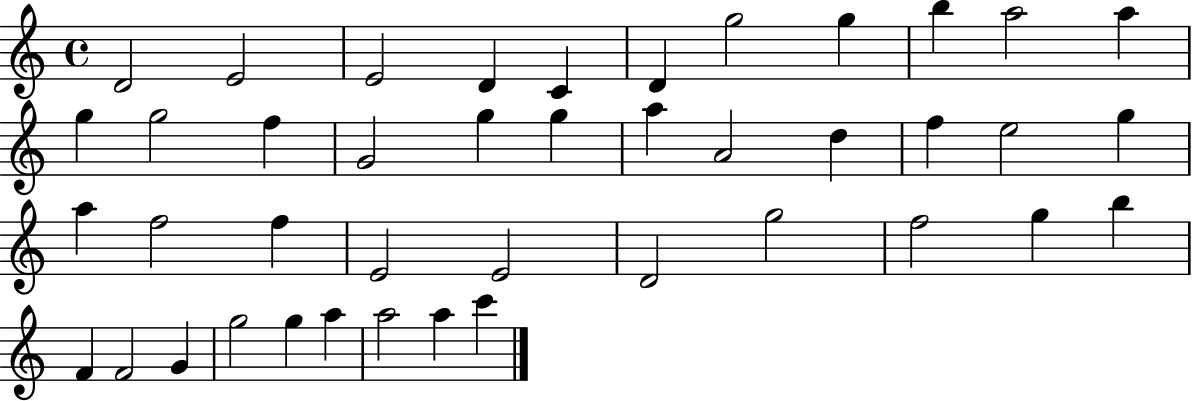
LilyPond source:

{
  \clef treble
  \time 4/4
  \defaultTimeSignature
  \key c \major
  d'2 e'2 | e'2 d'4 c'4 | d'4 g''2 g''4 | b''4 a''2 a''4 | \break g''4 g''2 f''4 | g'2 g''4 g''4 | a''4 a'2 d''4 | f''4 e''2 g''4 | \break a''4 f''2 f''4 | e'2 e'2 | d'2 g''2 | f''2 g''4 b''4 | \break f'4 f'2 g'4 | g''2 g''4 a''4 | a''2 a''4 c'''4 | \bar "|."
}